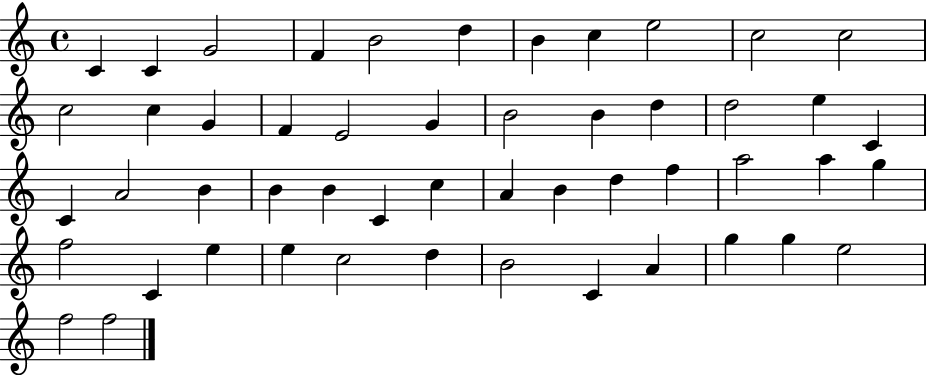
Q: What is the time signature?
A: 4/4